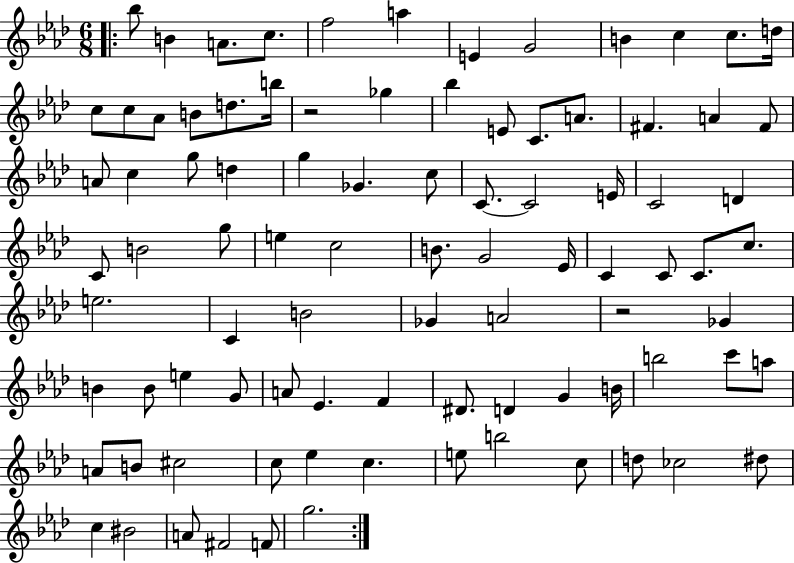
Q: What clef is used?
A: treble